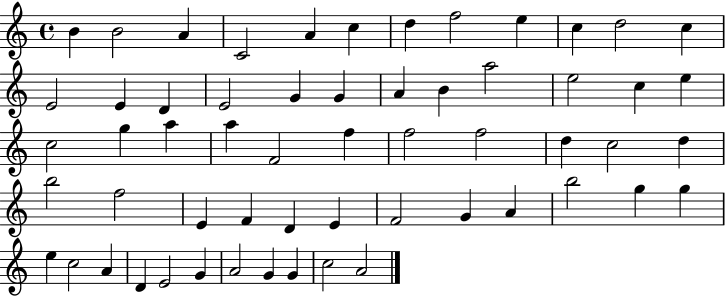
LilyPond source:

{
  \clef treble
  \time 4/4
  \defaultTimeSignature
  \key c \major
  b'4 b'2 a'4 | c'2 a'4 c''4 | d''4 f''2 e''4 | c''4 d''2 c''4 | \break e'2 e'4 d'4 | e'2 g'4 g'4 | a'4 b'4 a''2 | e''2 c''4 e''4 | \break c''2 g''4 a''4 | a''4 f'2 f''4 | f''2 f''2 | d''4 c''2 d''4 | \break b''2 f''2 | e'4 f'4 d'4 e'4 | f'2 g'4 a'4 | b''2 g''4 g''4 | \break e''4 c''2 a'4 | d'4 e'2 g'4 | a'2 g'4 g'4 | c''2 a'2 | \break \bar "|."
}